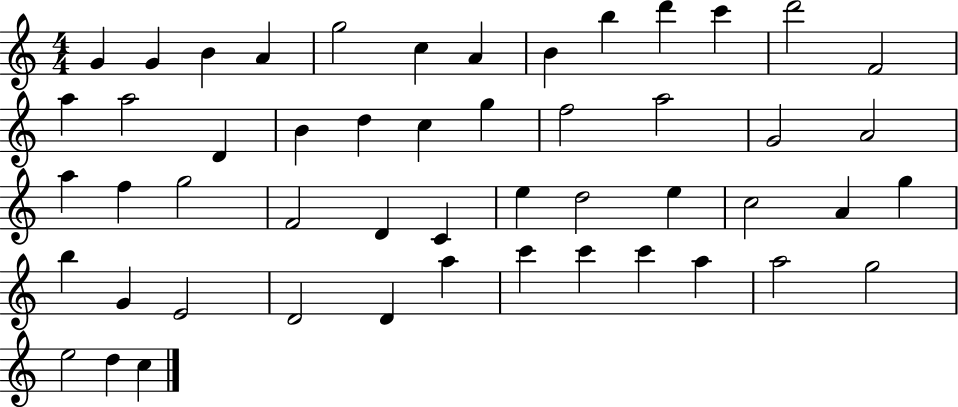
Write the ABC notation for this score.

X:1
T:
M:4/4
L:1/8
K:C
G2 G2 B2 A2 | g4 c2 A2 | B2 b2 d'2 c'2 | d'4 F4 |
a2 a4 D2 | B2 d2 c2 g2 | f4 a4 | G4 A4 |
a2 f2 g4 | F4 D2 C2 | e2 d4 e2 | c4 A2 g2 |
b2 G2 E4 | D4 D2 a2 | c'2 c'2 c'2 a2 | a4 g4 |
e4 d2 c2 |]